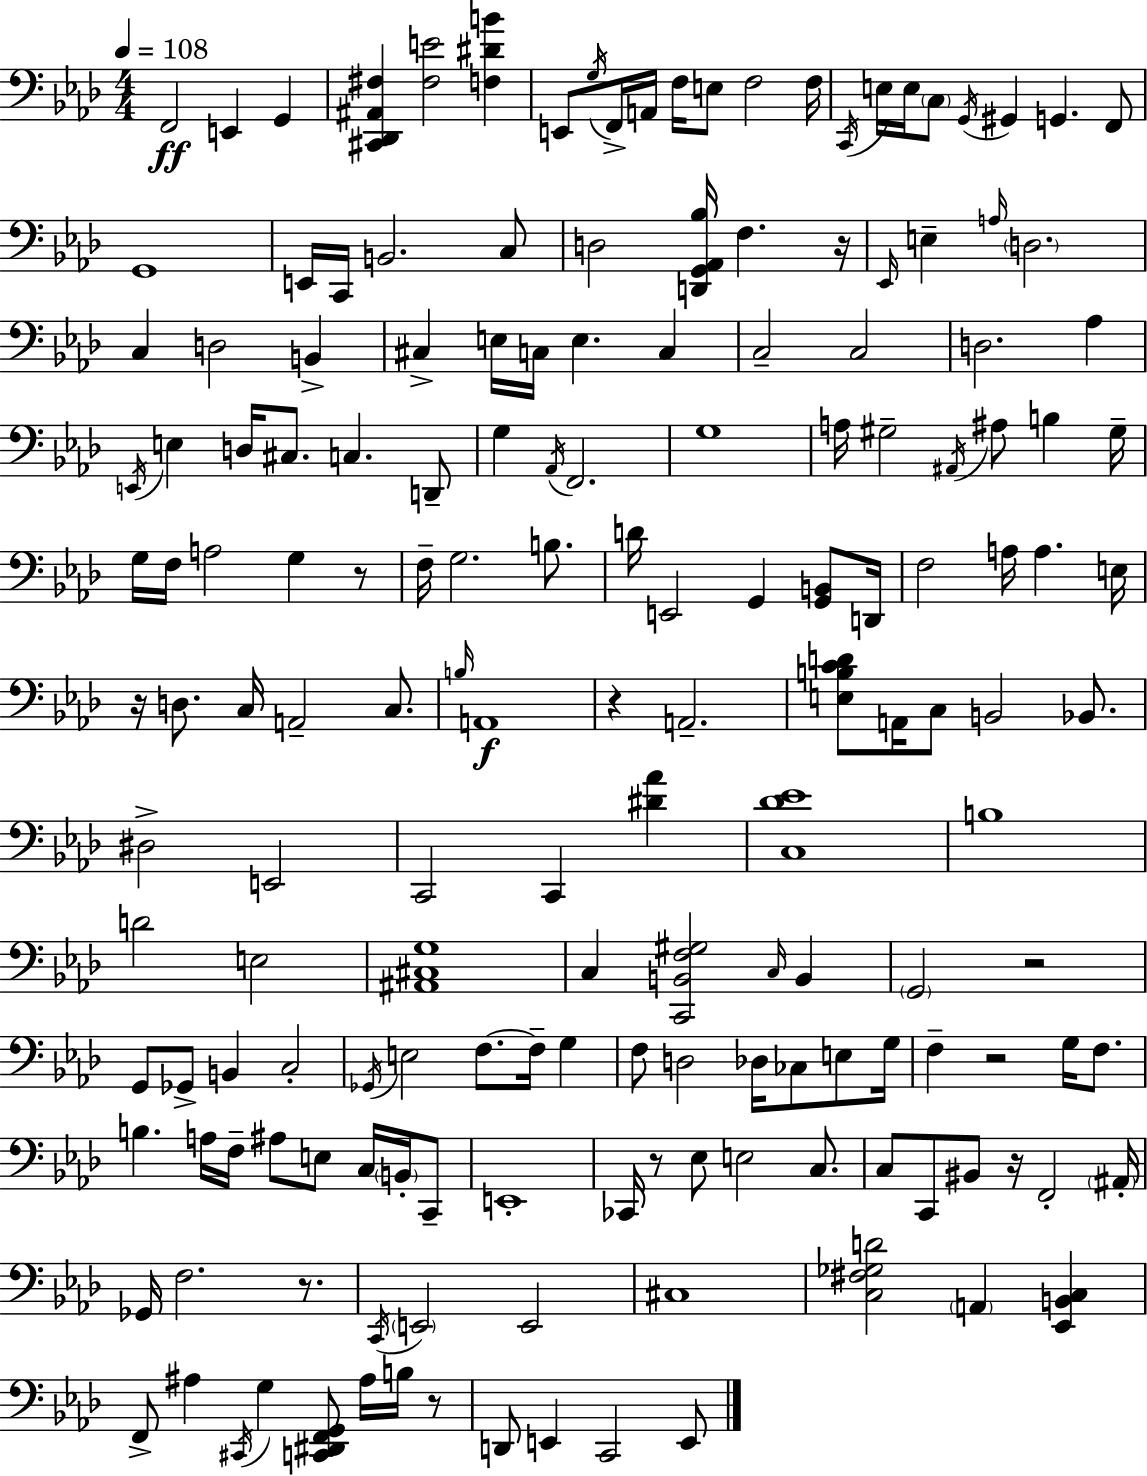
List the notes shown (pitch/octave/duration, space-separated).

F2/h E2/q G2/q [C#2,Db2,A#2,F#3]/q [F#3,E4]/h [F3,D#4,B4]/q E2/e {G3/s} F2/s A2/s F3/s E3/e F3/h F3/s {C2/s} E3/s E3/s C3/e {G2/s} G#2/q G2/q. F2/e G2/w E2/s C2/s B2/h. C3/e D3/h [D2,G2,Ab2,Bb3]/s F3/q. R/s {Eb2/s} E3/q {A3/s} D3/h. C3/q D3/h B2/q C#3/q E3/s C3/s E3/q. C3/q C3/h C3/h D3/h. Ab3/q {E2/s} E3/q D3/s C#3/e. C3/q. D2/e G3/q {Ab2/s} F2/h. G3/w A3/s G#3/h {A#2/s} A#3/e B3/q G#3/s G3/s F3/s A3/h G3/q R/e F3/s G3/h. B3/e. D4/s E2/h G2/q [G2,B2]/e D2/s F3/h A3/s A3/q. E3/s R/s D3/e. C3/s A2/h C3/e. {B3/s} A2/w R/q A2/h. [E3,B3,C4,D4]/e A2/s C3/e B2/h Bb2/e. D#3/h E2/h C2/h C2/q [D#4,Ab4]/q [C3,Db4,Eb4]/w B3/w D4/h E3/h [A#2,C#3,G3]/w C3/q [C2,B2,F3,G#3]/h {C3/s} B2/q G2/h R/h G2/e Gb2/e B2/q C3/h {Gb2/s} E3/h F3/e. F3/s G3/q F3/e D3/h Db3/s Cb3/e E3/e G3/s F3/q R/h G3/s F3/e. B3/q. A3/s F3/s A#3/e E3/e C3/s B2/s C2/e E2/w Cb2/s R/e Eb3/e E3/h C3/e. C3/e C2/e B#2/e R/s F2/h A#2/s Gb2/s F3/h. R/e. {C2/s} E2/h E2/h C#3/w [C3,F#3,Gb3,D4]/h A2/q [Eb2,B2,C3]/q F2/e A#3/q {C#2/s} G3/q [C2,D#2,F2,G2]/e A#3/s B3/s R/e D2/e E2/q C2/h E2/e